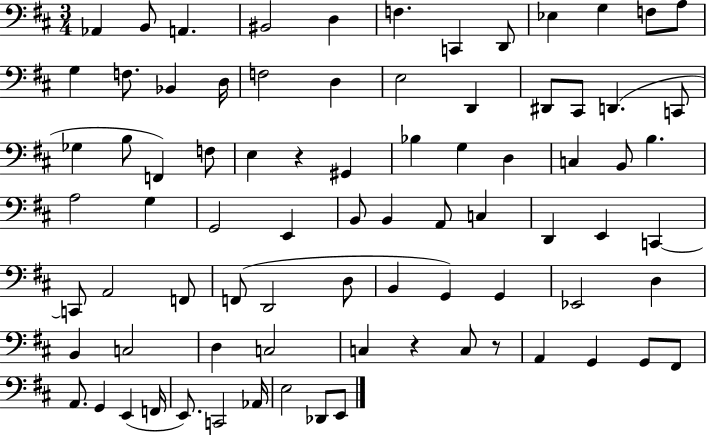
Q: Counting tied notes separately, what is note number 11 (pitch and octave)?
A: F3